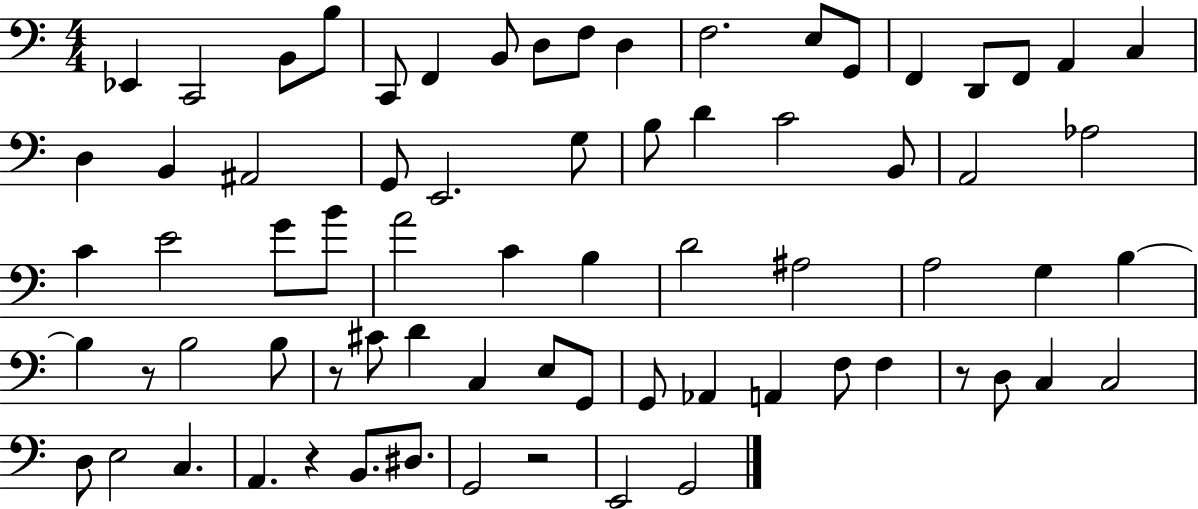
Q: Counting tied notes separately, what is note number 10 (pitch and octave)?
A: D3